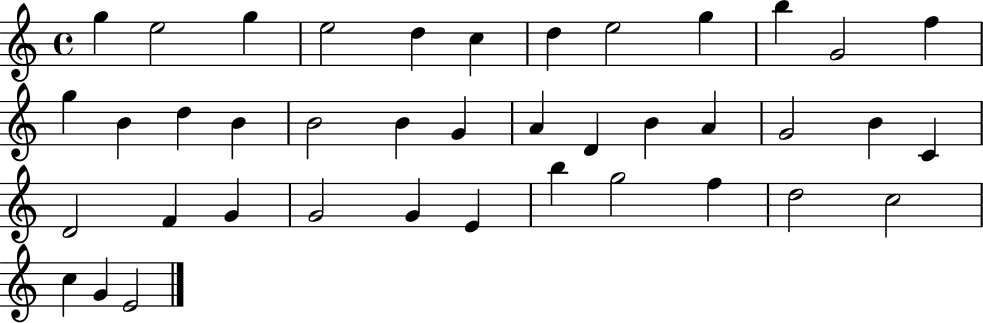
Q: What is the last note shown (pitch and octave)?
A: E4